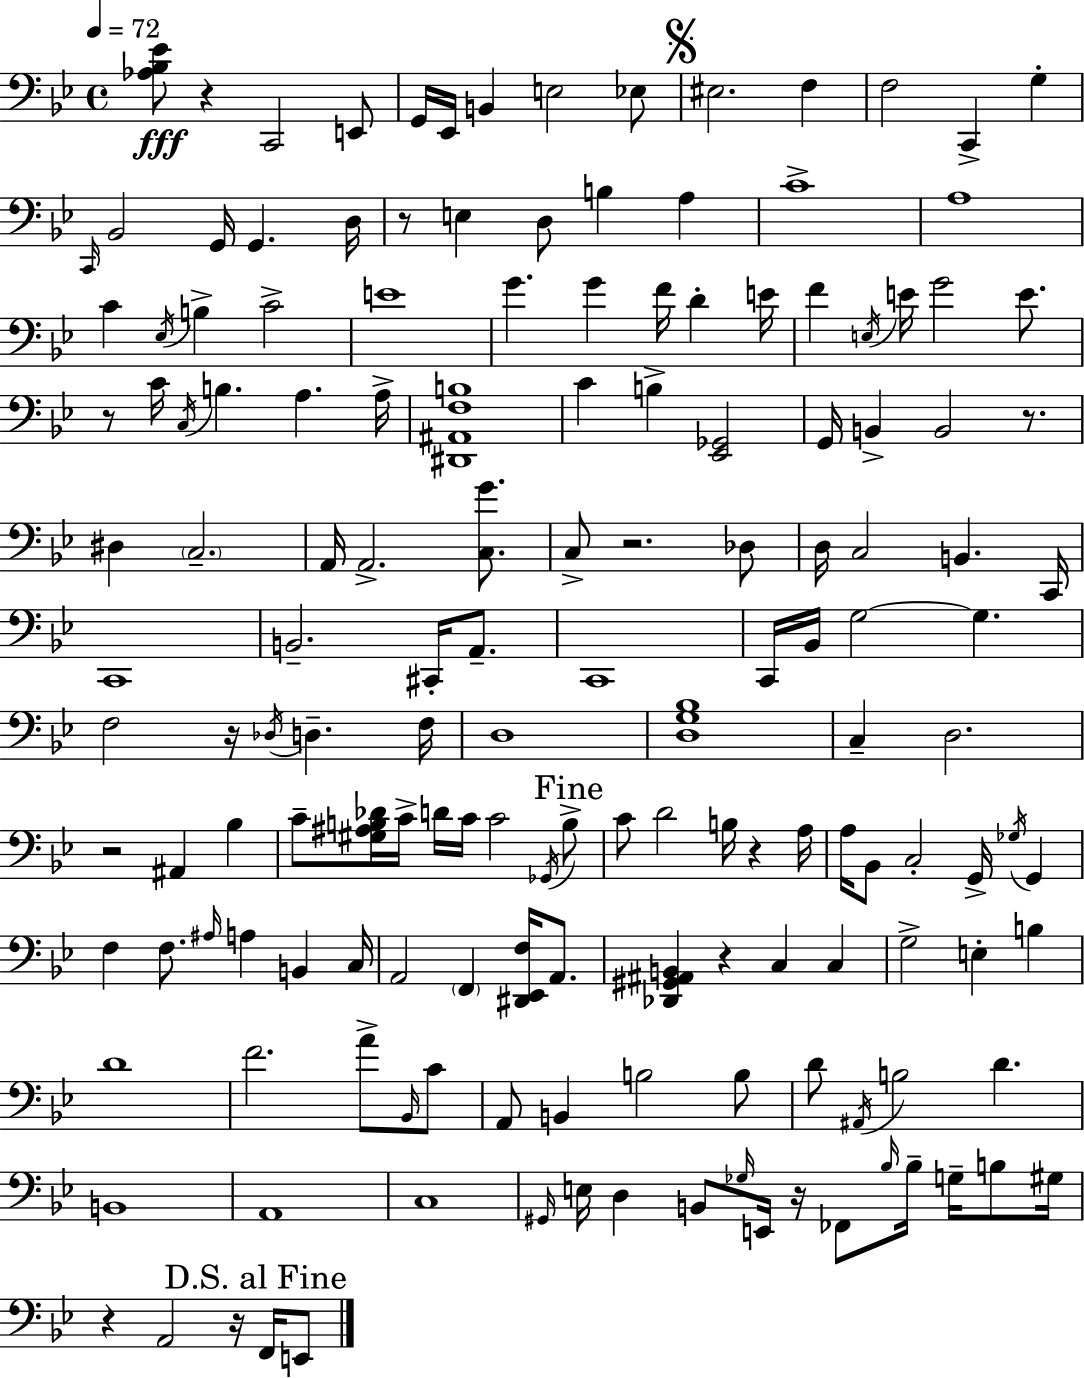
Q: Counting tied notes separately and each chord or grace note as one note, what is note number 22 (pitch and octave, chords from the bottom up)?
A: A3